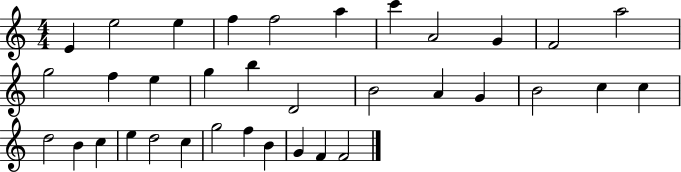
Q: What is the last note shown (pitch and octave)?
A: F4